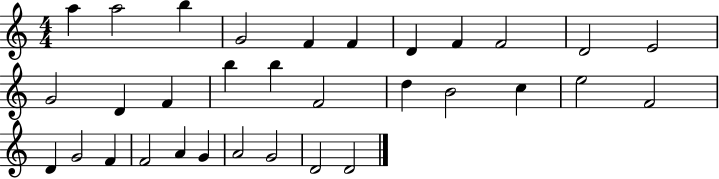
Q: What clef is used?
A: treble